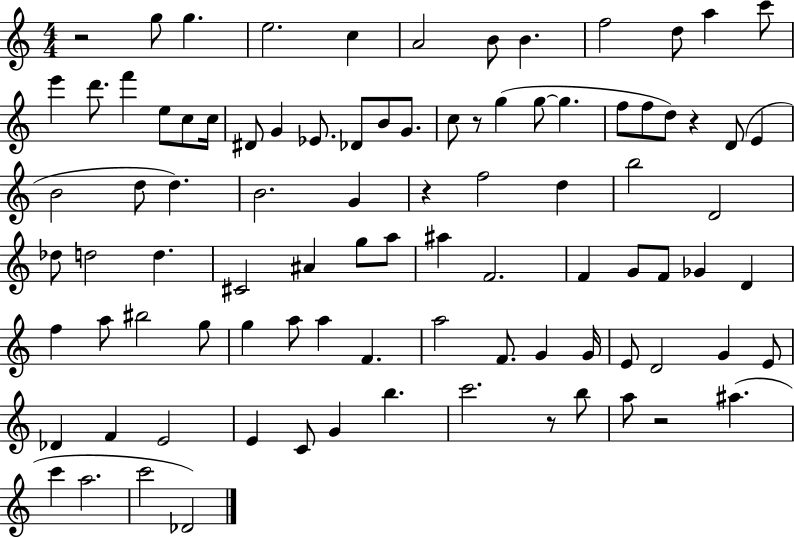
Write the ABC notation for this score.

X:1
T:
M:4/4
L:1/8
K:C
z4 g g3 | e6 c2 | A4 B B3 | f4 d a2 c' |
e'2 d'3/2 f'2 e c c/2 | ^D G2 _E3/2 _D B G3/2 | c z (g2 g- g3 | f f d) z2 (D E2 |
B4 d d3) | B6 G2 | z2 f4 d2 | b4 D4 |
_d =d4 =d3 | ^C4 ^A2 g =a | ^a2 F6 | F2 G F _G2 D2 |
f2 a ^b4 g | g2 a a2 F3 | a4 F3/2 G2 G/2 | E D4 G2 E |
_D2 F2 E4 | E2 C G2 b3 | c'6 z b | a z4 (^a3 |
c'2 a6 | c'4 _D4) |]